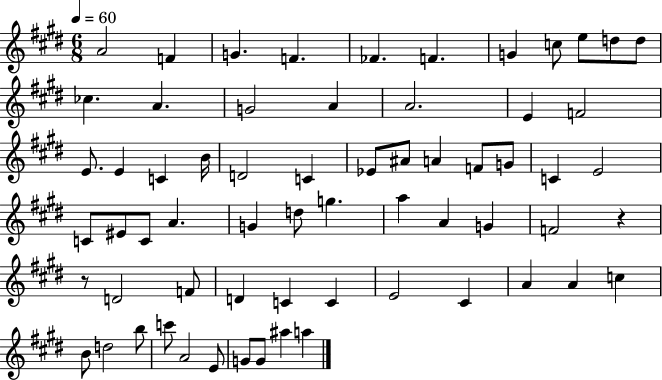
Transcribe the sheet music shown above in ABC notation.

X:1
T:
M:6/8
L:1/8
Q:1/4=60
K:E
A4 =F2 | =G3 =F3 | _F3 =F3 | =G2 =c e =d =d |
_c3 A3 | =G4 A2 | A6 | E2 =F4 |
E3/2 E2 =C2 B/2 | =D4 =C2 | _E ^A =A2 =F =G | =C2 E4 |
=C ^E =C A3 | =G2 =d =g3 | a2 A2 =G2 | =F4 z2 |
z =D4 =F | =D2 =C2 =C2 | E4 C2 | A2 A2 =c2 |
B =d4 b | =c' A4 E | =G =G ^a2 =a2 |]